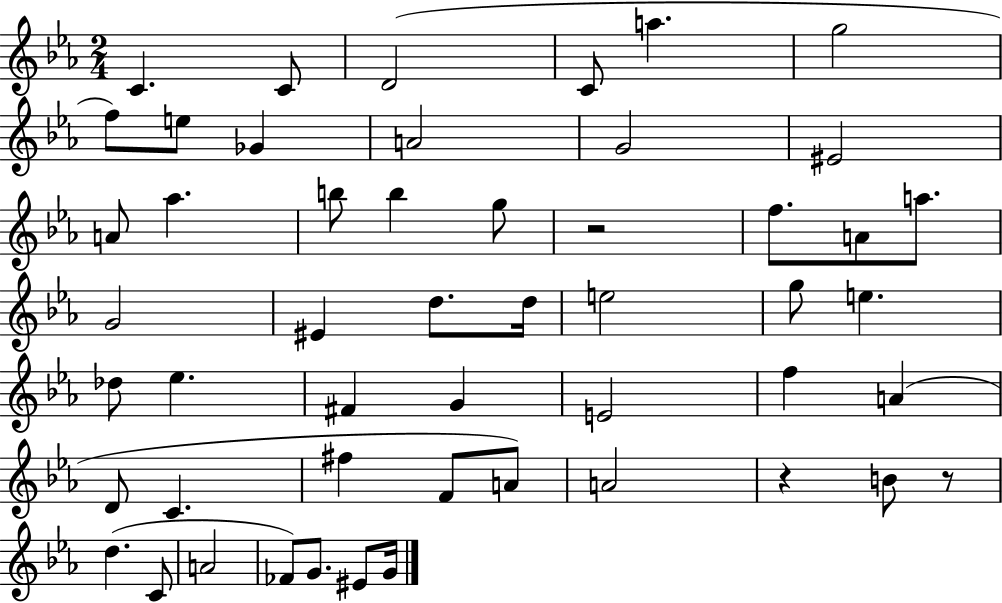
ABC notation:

X:1
T:
M:2/4
L:1/8
K:Eb
C3 C | (D4 | C =a3 | g4 |
f) =e _G2 | =A4 | G4 | ^E4 |
=A _a3 | =b =b2 g | z4 | f3/2 =A =a3/2 |
G4 | ^E2 d3/2 d/2 | =e4 | g =e3 |
_d e3 | ^F2 G2 | =E4 | f2 (=A2 |
D C3 | ^f2 =F =A) | =A4 | z2 =B z |
(d3 C | =A4 | _F) G3/2 ^E G/2 |]